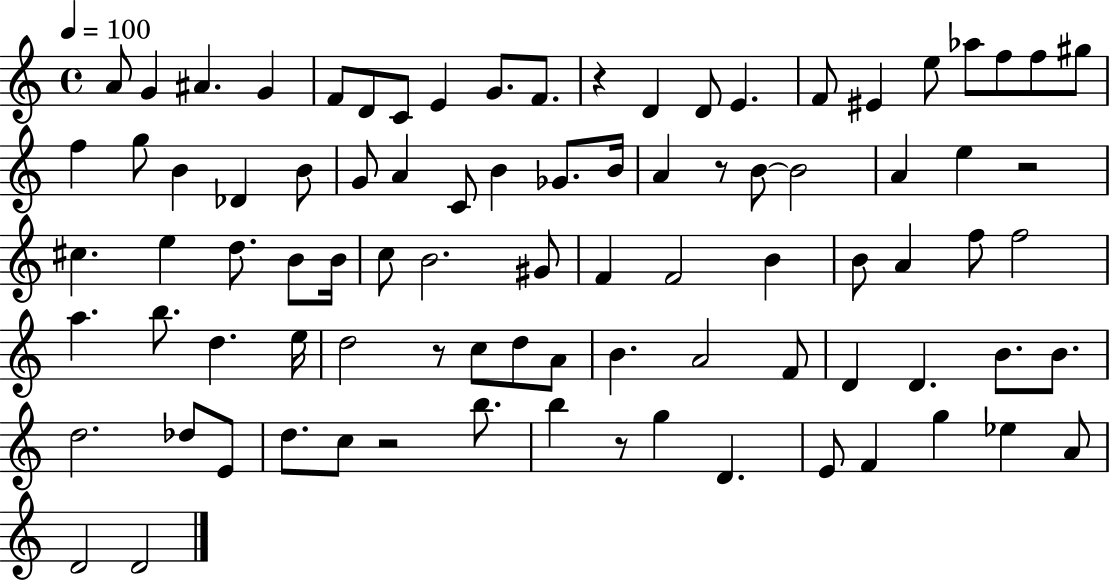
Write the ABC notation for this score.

X:1
T:
M:C
L:1/8
Q:1/4=100
K:C
A G2 ^A3 G2 | F D C E2 G3/2 F3/2 | z2 D2 D E3 | F ^E2 =e _a f f ^g |
f2 g B2 _D2 B | G A2 C B2 _G3/2 B/2 | A2 z B- B4 | A2 e2 z4 |
^c3 e2 d3/2 B B/2 | c B6 ^G | F2 F4 B2 | B A2 f f4 |
a3 b3/2 d3 e/2 | d4 z c d A | B3 A4 F | D2 D3 B3/2 B3/2 |
d6 _d E | d3/2 c z4 b3/2 | b2 z g2 D3 | E F2 g2 _e2 A |
D4 D4 |]